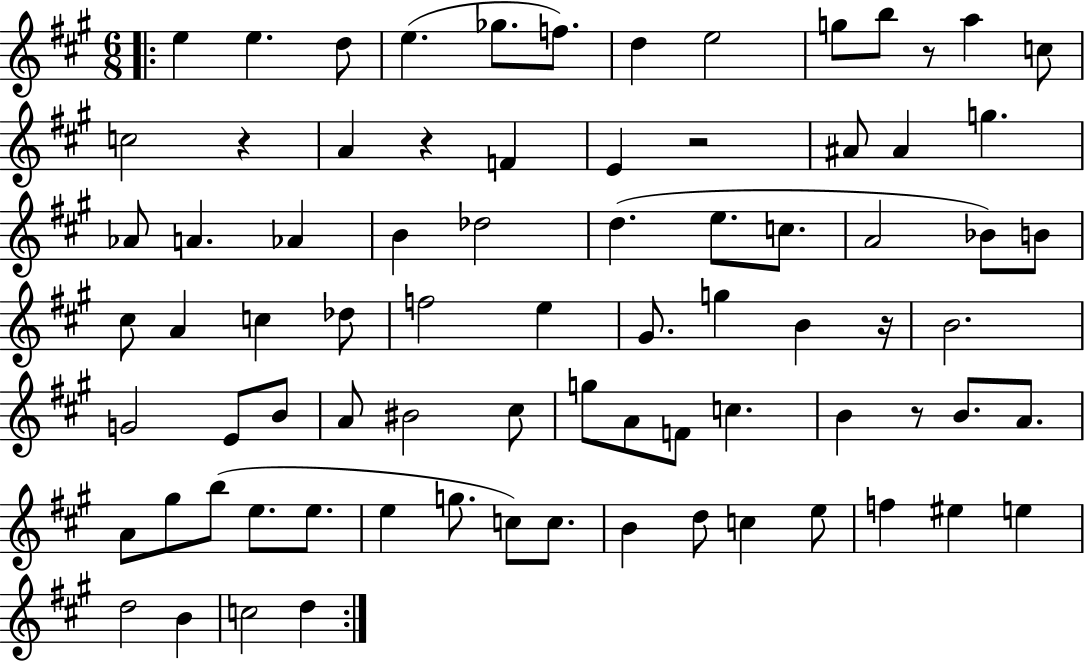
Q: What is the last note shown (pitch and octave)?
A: D5